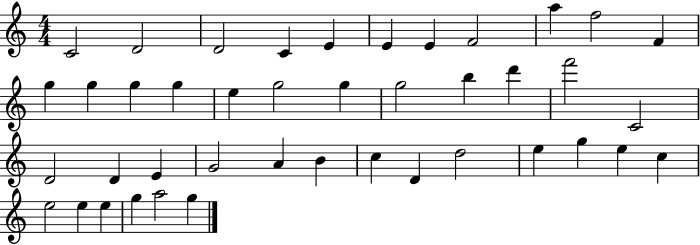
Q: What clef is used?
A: treble